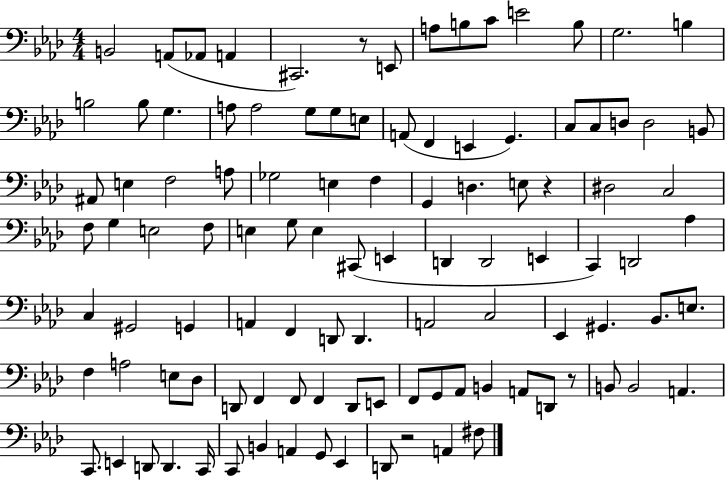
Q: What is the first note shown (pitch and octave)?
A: B2